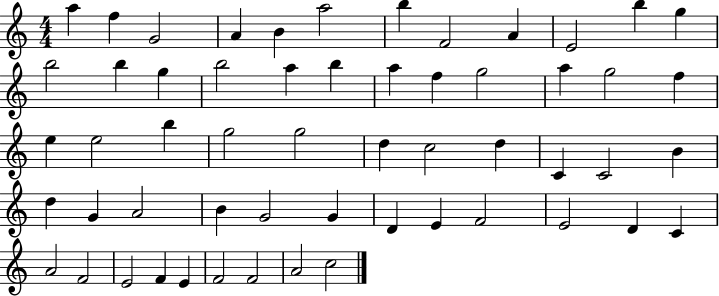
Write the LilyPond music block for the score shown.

{
  \clef treble
  \numericTimeSignature
  \time 4/4
  \key c \major
  a''4 f''4 g'2 | a'4 b'4 a''2 | b''4 f'2 a'4 | e'2 b''4 g''4 | \break b''2 b''4 g''4 | b''2 a''4 b''4 | a''4 f''4 g''2 | a''4 g''2 f''4 | \break e''4 e''2 b''4 | g''2 g''2 | d''4 c''2 d''4 | c'4 c'2 b'4 | \break d''4 g'4 a'2 | b'4 g'2 g'4 | d'4 e'4 f'2 | e'2 d'4 c'4 | \break a'2 f'2 | e'2 f'4 e'4 | f'2 f'2 | a'2 c''2 | \break \bar "|."
}